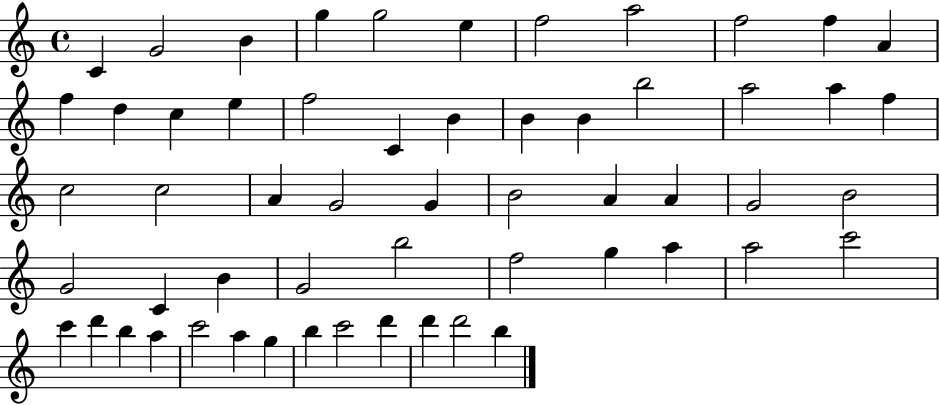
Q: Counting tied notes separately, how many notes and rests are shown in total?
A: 57